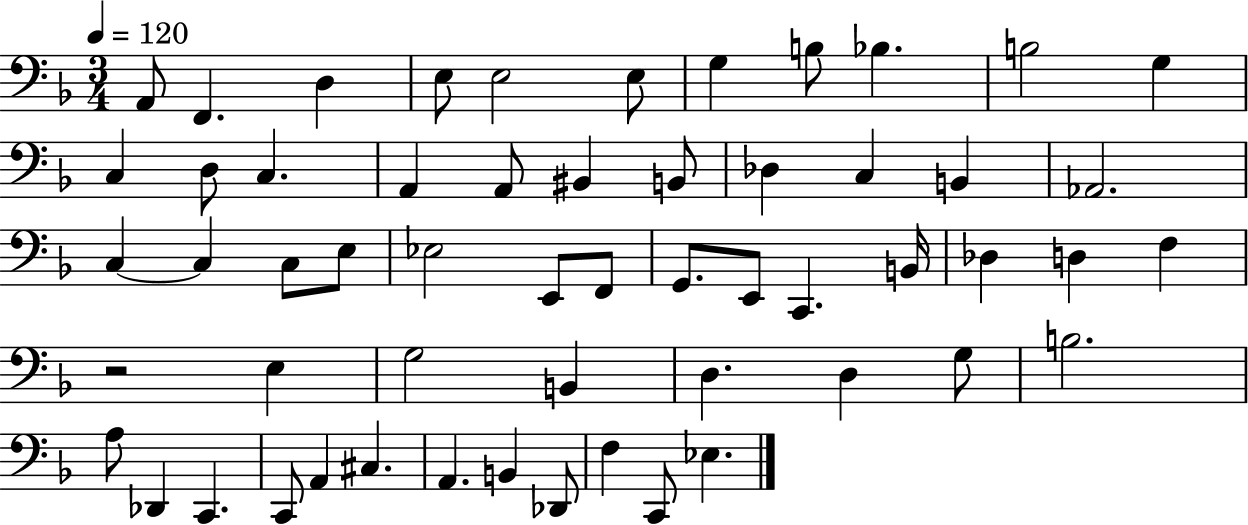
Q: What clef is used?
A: bass